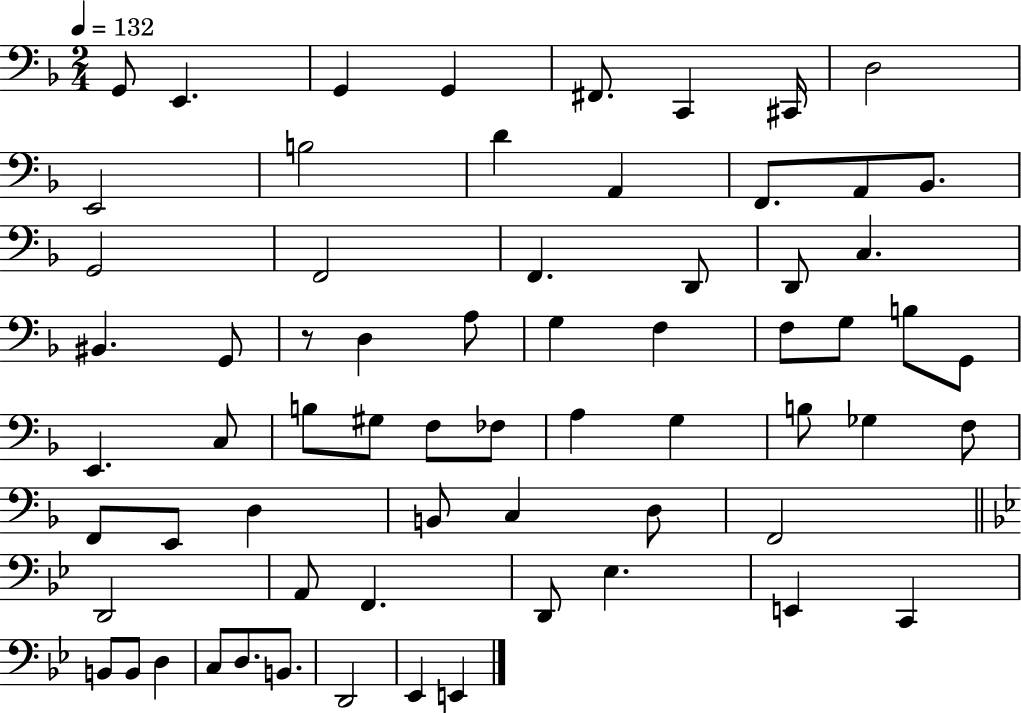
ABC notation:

X:1
T:
M:2/4
L:1/8
Q:1/4=132
K:F clef=bass
G,, E,,3 | G,,2 G,,2 | ^F,,3/2 C,,2 ^C,,/2 | D,4 |
E,,4 | =B,4 | D2 A,,2 | F,,3/2 A,, B,,3/2 |
G,,4 | F,,4 | F,,3 D,, | D,, C,3 |
^B,,3 G,, | z D,2 A, | G,2 F,2 | F, G, =B, G,, |
E,,3 C, | =B, ^G, F, _F, | A,2 G,2 | =B, _G,2 F, |
F,, E,, D,2 | =B,, C,2 D, | F,,4 ||
K:Bb clef=bass
D,,4 | A,, F,,3 | D,, E,3 | =E,,2 C,,2 |
=B,, =B,, D,2 | C, D,3/2 =B,,3/2 | D,,4 | E,,2 =E,,2 |]